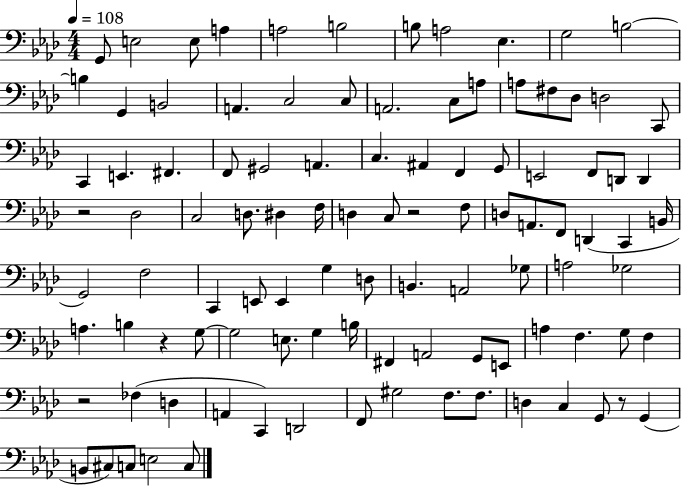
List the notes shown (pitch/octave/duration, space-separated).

G2/e E3/h E3/e A3/q A3/h B3/h B3/e A3/h Eb3/q. G3/h B3/h B3/q G2/q B2/h A2/q. C3/h C3/e A2/h. C3/e A3/e A3/e F#3/e Db3/e D3/h C2/e C2/q E2/q. F#2/q. F2/e G#2/h A2/q. C3/q. A#2/q F2/q G2/e E2/h F2/e D2/e D2/q R/h Db3/h C3/h D3/e. D#3/q F3/s D3/q C3/e R/h F3/e D3/e A2/e. F2/e D2/q C2/q B2/s G2/h F3/h C2/q E2/e E2/q G3/q D3/e B2/q. A2/h Gb3/e A3/h Gb3/h A3/q. B3/q R/q G3/e G3/h E3/e. G3/q B3/s F#2/q A2/h G2/e E2/e A3/q F3/q. G3/e F3/q R/h Fb3/q D3/q A2/q C2/q D2/h F2/e G#3/h F3/e. F3/e. D3/q C3/q G2/e R/e G2/q B2/e C#3/e C3/e E3/h C3/e